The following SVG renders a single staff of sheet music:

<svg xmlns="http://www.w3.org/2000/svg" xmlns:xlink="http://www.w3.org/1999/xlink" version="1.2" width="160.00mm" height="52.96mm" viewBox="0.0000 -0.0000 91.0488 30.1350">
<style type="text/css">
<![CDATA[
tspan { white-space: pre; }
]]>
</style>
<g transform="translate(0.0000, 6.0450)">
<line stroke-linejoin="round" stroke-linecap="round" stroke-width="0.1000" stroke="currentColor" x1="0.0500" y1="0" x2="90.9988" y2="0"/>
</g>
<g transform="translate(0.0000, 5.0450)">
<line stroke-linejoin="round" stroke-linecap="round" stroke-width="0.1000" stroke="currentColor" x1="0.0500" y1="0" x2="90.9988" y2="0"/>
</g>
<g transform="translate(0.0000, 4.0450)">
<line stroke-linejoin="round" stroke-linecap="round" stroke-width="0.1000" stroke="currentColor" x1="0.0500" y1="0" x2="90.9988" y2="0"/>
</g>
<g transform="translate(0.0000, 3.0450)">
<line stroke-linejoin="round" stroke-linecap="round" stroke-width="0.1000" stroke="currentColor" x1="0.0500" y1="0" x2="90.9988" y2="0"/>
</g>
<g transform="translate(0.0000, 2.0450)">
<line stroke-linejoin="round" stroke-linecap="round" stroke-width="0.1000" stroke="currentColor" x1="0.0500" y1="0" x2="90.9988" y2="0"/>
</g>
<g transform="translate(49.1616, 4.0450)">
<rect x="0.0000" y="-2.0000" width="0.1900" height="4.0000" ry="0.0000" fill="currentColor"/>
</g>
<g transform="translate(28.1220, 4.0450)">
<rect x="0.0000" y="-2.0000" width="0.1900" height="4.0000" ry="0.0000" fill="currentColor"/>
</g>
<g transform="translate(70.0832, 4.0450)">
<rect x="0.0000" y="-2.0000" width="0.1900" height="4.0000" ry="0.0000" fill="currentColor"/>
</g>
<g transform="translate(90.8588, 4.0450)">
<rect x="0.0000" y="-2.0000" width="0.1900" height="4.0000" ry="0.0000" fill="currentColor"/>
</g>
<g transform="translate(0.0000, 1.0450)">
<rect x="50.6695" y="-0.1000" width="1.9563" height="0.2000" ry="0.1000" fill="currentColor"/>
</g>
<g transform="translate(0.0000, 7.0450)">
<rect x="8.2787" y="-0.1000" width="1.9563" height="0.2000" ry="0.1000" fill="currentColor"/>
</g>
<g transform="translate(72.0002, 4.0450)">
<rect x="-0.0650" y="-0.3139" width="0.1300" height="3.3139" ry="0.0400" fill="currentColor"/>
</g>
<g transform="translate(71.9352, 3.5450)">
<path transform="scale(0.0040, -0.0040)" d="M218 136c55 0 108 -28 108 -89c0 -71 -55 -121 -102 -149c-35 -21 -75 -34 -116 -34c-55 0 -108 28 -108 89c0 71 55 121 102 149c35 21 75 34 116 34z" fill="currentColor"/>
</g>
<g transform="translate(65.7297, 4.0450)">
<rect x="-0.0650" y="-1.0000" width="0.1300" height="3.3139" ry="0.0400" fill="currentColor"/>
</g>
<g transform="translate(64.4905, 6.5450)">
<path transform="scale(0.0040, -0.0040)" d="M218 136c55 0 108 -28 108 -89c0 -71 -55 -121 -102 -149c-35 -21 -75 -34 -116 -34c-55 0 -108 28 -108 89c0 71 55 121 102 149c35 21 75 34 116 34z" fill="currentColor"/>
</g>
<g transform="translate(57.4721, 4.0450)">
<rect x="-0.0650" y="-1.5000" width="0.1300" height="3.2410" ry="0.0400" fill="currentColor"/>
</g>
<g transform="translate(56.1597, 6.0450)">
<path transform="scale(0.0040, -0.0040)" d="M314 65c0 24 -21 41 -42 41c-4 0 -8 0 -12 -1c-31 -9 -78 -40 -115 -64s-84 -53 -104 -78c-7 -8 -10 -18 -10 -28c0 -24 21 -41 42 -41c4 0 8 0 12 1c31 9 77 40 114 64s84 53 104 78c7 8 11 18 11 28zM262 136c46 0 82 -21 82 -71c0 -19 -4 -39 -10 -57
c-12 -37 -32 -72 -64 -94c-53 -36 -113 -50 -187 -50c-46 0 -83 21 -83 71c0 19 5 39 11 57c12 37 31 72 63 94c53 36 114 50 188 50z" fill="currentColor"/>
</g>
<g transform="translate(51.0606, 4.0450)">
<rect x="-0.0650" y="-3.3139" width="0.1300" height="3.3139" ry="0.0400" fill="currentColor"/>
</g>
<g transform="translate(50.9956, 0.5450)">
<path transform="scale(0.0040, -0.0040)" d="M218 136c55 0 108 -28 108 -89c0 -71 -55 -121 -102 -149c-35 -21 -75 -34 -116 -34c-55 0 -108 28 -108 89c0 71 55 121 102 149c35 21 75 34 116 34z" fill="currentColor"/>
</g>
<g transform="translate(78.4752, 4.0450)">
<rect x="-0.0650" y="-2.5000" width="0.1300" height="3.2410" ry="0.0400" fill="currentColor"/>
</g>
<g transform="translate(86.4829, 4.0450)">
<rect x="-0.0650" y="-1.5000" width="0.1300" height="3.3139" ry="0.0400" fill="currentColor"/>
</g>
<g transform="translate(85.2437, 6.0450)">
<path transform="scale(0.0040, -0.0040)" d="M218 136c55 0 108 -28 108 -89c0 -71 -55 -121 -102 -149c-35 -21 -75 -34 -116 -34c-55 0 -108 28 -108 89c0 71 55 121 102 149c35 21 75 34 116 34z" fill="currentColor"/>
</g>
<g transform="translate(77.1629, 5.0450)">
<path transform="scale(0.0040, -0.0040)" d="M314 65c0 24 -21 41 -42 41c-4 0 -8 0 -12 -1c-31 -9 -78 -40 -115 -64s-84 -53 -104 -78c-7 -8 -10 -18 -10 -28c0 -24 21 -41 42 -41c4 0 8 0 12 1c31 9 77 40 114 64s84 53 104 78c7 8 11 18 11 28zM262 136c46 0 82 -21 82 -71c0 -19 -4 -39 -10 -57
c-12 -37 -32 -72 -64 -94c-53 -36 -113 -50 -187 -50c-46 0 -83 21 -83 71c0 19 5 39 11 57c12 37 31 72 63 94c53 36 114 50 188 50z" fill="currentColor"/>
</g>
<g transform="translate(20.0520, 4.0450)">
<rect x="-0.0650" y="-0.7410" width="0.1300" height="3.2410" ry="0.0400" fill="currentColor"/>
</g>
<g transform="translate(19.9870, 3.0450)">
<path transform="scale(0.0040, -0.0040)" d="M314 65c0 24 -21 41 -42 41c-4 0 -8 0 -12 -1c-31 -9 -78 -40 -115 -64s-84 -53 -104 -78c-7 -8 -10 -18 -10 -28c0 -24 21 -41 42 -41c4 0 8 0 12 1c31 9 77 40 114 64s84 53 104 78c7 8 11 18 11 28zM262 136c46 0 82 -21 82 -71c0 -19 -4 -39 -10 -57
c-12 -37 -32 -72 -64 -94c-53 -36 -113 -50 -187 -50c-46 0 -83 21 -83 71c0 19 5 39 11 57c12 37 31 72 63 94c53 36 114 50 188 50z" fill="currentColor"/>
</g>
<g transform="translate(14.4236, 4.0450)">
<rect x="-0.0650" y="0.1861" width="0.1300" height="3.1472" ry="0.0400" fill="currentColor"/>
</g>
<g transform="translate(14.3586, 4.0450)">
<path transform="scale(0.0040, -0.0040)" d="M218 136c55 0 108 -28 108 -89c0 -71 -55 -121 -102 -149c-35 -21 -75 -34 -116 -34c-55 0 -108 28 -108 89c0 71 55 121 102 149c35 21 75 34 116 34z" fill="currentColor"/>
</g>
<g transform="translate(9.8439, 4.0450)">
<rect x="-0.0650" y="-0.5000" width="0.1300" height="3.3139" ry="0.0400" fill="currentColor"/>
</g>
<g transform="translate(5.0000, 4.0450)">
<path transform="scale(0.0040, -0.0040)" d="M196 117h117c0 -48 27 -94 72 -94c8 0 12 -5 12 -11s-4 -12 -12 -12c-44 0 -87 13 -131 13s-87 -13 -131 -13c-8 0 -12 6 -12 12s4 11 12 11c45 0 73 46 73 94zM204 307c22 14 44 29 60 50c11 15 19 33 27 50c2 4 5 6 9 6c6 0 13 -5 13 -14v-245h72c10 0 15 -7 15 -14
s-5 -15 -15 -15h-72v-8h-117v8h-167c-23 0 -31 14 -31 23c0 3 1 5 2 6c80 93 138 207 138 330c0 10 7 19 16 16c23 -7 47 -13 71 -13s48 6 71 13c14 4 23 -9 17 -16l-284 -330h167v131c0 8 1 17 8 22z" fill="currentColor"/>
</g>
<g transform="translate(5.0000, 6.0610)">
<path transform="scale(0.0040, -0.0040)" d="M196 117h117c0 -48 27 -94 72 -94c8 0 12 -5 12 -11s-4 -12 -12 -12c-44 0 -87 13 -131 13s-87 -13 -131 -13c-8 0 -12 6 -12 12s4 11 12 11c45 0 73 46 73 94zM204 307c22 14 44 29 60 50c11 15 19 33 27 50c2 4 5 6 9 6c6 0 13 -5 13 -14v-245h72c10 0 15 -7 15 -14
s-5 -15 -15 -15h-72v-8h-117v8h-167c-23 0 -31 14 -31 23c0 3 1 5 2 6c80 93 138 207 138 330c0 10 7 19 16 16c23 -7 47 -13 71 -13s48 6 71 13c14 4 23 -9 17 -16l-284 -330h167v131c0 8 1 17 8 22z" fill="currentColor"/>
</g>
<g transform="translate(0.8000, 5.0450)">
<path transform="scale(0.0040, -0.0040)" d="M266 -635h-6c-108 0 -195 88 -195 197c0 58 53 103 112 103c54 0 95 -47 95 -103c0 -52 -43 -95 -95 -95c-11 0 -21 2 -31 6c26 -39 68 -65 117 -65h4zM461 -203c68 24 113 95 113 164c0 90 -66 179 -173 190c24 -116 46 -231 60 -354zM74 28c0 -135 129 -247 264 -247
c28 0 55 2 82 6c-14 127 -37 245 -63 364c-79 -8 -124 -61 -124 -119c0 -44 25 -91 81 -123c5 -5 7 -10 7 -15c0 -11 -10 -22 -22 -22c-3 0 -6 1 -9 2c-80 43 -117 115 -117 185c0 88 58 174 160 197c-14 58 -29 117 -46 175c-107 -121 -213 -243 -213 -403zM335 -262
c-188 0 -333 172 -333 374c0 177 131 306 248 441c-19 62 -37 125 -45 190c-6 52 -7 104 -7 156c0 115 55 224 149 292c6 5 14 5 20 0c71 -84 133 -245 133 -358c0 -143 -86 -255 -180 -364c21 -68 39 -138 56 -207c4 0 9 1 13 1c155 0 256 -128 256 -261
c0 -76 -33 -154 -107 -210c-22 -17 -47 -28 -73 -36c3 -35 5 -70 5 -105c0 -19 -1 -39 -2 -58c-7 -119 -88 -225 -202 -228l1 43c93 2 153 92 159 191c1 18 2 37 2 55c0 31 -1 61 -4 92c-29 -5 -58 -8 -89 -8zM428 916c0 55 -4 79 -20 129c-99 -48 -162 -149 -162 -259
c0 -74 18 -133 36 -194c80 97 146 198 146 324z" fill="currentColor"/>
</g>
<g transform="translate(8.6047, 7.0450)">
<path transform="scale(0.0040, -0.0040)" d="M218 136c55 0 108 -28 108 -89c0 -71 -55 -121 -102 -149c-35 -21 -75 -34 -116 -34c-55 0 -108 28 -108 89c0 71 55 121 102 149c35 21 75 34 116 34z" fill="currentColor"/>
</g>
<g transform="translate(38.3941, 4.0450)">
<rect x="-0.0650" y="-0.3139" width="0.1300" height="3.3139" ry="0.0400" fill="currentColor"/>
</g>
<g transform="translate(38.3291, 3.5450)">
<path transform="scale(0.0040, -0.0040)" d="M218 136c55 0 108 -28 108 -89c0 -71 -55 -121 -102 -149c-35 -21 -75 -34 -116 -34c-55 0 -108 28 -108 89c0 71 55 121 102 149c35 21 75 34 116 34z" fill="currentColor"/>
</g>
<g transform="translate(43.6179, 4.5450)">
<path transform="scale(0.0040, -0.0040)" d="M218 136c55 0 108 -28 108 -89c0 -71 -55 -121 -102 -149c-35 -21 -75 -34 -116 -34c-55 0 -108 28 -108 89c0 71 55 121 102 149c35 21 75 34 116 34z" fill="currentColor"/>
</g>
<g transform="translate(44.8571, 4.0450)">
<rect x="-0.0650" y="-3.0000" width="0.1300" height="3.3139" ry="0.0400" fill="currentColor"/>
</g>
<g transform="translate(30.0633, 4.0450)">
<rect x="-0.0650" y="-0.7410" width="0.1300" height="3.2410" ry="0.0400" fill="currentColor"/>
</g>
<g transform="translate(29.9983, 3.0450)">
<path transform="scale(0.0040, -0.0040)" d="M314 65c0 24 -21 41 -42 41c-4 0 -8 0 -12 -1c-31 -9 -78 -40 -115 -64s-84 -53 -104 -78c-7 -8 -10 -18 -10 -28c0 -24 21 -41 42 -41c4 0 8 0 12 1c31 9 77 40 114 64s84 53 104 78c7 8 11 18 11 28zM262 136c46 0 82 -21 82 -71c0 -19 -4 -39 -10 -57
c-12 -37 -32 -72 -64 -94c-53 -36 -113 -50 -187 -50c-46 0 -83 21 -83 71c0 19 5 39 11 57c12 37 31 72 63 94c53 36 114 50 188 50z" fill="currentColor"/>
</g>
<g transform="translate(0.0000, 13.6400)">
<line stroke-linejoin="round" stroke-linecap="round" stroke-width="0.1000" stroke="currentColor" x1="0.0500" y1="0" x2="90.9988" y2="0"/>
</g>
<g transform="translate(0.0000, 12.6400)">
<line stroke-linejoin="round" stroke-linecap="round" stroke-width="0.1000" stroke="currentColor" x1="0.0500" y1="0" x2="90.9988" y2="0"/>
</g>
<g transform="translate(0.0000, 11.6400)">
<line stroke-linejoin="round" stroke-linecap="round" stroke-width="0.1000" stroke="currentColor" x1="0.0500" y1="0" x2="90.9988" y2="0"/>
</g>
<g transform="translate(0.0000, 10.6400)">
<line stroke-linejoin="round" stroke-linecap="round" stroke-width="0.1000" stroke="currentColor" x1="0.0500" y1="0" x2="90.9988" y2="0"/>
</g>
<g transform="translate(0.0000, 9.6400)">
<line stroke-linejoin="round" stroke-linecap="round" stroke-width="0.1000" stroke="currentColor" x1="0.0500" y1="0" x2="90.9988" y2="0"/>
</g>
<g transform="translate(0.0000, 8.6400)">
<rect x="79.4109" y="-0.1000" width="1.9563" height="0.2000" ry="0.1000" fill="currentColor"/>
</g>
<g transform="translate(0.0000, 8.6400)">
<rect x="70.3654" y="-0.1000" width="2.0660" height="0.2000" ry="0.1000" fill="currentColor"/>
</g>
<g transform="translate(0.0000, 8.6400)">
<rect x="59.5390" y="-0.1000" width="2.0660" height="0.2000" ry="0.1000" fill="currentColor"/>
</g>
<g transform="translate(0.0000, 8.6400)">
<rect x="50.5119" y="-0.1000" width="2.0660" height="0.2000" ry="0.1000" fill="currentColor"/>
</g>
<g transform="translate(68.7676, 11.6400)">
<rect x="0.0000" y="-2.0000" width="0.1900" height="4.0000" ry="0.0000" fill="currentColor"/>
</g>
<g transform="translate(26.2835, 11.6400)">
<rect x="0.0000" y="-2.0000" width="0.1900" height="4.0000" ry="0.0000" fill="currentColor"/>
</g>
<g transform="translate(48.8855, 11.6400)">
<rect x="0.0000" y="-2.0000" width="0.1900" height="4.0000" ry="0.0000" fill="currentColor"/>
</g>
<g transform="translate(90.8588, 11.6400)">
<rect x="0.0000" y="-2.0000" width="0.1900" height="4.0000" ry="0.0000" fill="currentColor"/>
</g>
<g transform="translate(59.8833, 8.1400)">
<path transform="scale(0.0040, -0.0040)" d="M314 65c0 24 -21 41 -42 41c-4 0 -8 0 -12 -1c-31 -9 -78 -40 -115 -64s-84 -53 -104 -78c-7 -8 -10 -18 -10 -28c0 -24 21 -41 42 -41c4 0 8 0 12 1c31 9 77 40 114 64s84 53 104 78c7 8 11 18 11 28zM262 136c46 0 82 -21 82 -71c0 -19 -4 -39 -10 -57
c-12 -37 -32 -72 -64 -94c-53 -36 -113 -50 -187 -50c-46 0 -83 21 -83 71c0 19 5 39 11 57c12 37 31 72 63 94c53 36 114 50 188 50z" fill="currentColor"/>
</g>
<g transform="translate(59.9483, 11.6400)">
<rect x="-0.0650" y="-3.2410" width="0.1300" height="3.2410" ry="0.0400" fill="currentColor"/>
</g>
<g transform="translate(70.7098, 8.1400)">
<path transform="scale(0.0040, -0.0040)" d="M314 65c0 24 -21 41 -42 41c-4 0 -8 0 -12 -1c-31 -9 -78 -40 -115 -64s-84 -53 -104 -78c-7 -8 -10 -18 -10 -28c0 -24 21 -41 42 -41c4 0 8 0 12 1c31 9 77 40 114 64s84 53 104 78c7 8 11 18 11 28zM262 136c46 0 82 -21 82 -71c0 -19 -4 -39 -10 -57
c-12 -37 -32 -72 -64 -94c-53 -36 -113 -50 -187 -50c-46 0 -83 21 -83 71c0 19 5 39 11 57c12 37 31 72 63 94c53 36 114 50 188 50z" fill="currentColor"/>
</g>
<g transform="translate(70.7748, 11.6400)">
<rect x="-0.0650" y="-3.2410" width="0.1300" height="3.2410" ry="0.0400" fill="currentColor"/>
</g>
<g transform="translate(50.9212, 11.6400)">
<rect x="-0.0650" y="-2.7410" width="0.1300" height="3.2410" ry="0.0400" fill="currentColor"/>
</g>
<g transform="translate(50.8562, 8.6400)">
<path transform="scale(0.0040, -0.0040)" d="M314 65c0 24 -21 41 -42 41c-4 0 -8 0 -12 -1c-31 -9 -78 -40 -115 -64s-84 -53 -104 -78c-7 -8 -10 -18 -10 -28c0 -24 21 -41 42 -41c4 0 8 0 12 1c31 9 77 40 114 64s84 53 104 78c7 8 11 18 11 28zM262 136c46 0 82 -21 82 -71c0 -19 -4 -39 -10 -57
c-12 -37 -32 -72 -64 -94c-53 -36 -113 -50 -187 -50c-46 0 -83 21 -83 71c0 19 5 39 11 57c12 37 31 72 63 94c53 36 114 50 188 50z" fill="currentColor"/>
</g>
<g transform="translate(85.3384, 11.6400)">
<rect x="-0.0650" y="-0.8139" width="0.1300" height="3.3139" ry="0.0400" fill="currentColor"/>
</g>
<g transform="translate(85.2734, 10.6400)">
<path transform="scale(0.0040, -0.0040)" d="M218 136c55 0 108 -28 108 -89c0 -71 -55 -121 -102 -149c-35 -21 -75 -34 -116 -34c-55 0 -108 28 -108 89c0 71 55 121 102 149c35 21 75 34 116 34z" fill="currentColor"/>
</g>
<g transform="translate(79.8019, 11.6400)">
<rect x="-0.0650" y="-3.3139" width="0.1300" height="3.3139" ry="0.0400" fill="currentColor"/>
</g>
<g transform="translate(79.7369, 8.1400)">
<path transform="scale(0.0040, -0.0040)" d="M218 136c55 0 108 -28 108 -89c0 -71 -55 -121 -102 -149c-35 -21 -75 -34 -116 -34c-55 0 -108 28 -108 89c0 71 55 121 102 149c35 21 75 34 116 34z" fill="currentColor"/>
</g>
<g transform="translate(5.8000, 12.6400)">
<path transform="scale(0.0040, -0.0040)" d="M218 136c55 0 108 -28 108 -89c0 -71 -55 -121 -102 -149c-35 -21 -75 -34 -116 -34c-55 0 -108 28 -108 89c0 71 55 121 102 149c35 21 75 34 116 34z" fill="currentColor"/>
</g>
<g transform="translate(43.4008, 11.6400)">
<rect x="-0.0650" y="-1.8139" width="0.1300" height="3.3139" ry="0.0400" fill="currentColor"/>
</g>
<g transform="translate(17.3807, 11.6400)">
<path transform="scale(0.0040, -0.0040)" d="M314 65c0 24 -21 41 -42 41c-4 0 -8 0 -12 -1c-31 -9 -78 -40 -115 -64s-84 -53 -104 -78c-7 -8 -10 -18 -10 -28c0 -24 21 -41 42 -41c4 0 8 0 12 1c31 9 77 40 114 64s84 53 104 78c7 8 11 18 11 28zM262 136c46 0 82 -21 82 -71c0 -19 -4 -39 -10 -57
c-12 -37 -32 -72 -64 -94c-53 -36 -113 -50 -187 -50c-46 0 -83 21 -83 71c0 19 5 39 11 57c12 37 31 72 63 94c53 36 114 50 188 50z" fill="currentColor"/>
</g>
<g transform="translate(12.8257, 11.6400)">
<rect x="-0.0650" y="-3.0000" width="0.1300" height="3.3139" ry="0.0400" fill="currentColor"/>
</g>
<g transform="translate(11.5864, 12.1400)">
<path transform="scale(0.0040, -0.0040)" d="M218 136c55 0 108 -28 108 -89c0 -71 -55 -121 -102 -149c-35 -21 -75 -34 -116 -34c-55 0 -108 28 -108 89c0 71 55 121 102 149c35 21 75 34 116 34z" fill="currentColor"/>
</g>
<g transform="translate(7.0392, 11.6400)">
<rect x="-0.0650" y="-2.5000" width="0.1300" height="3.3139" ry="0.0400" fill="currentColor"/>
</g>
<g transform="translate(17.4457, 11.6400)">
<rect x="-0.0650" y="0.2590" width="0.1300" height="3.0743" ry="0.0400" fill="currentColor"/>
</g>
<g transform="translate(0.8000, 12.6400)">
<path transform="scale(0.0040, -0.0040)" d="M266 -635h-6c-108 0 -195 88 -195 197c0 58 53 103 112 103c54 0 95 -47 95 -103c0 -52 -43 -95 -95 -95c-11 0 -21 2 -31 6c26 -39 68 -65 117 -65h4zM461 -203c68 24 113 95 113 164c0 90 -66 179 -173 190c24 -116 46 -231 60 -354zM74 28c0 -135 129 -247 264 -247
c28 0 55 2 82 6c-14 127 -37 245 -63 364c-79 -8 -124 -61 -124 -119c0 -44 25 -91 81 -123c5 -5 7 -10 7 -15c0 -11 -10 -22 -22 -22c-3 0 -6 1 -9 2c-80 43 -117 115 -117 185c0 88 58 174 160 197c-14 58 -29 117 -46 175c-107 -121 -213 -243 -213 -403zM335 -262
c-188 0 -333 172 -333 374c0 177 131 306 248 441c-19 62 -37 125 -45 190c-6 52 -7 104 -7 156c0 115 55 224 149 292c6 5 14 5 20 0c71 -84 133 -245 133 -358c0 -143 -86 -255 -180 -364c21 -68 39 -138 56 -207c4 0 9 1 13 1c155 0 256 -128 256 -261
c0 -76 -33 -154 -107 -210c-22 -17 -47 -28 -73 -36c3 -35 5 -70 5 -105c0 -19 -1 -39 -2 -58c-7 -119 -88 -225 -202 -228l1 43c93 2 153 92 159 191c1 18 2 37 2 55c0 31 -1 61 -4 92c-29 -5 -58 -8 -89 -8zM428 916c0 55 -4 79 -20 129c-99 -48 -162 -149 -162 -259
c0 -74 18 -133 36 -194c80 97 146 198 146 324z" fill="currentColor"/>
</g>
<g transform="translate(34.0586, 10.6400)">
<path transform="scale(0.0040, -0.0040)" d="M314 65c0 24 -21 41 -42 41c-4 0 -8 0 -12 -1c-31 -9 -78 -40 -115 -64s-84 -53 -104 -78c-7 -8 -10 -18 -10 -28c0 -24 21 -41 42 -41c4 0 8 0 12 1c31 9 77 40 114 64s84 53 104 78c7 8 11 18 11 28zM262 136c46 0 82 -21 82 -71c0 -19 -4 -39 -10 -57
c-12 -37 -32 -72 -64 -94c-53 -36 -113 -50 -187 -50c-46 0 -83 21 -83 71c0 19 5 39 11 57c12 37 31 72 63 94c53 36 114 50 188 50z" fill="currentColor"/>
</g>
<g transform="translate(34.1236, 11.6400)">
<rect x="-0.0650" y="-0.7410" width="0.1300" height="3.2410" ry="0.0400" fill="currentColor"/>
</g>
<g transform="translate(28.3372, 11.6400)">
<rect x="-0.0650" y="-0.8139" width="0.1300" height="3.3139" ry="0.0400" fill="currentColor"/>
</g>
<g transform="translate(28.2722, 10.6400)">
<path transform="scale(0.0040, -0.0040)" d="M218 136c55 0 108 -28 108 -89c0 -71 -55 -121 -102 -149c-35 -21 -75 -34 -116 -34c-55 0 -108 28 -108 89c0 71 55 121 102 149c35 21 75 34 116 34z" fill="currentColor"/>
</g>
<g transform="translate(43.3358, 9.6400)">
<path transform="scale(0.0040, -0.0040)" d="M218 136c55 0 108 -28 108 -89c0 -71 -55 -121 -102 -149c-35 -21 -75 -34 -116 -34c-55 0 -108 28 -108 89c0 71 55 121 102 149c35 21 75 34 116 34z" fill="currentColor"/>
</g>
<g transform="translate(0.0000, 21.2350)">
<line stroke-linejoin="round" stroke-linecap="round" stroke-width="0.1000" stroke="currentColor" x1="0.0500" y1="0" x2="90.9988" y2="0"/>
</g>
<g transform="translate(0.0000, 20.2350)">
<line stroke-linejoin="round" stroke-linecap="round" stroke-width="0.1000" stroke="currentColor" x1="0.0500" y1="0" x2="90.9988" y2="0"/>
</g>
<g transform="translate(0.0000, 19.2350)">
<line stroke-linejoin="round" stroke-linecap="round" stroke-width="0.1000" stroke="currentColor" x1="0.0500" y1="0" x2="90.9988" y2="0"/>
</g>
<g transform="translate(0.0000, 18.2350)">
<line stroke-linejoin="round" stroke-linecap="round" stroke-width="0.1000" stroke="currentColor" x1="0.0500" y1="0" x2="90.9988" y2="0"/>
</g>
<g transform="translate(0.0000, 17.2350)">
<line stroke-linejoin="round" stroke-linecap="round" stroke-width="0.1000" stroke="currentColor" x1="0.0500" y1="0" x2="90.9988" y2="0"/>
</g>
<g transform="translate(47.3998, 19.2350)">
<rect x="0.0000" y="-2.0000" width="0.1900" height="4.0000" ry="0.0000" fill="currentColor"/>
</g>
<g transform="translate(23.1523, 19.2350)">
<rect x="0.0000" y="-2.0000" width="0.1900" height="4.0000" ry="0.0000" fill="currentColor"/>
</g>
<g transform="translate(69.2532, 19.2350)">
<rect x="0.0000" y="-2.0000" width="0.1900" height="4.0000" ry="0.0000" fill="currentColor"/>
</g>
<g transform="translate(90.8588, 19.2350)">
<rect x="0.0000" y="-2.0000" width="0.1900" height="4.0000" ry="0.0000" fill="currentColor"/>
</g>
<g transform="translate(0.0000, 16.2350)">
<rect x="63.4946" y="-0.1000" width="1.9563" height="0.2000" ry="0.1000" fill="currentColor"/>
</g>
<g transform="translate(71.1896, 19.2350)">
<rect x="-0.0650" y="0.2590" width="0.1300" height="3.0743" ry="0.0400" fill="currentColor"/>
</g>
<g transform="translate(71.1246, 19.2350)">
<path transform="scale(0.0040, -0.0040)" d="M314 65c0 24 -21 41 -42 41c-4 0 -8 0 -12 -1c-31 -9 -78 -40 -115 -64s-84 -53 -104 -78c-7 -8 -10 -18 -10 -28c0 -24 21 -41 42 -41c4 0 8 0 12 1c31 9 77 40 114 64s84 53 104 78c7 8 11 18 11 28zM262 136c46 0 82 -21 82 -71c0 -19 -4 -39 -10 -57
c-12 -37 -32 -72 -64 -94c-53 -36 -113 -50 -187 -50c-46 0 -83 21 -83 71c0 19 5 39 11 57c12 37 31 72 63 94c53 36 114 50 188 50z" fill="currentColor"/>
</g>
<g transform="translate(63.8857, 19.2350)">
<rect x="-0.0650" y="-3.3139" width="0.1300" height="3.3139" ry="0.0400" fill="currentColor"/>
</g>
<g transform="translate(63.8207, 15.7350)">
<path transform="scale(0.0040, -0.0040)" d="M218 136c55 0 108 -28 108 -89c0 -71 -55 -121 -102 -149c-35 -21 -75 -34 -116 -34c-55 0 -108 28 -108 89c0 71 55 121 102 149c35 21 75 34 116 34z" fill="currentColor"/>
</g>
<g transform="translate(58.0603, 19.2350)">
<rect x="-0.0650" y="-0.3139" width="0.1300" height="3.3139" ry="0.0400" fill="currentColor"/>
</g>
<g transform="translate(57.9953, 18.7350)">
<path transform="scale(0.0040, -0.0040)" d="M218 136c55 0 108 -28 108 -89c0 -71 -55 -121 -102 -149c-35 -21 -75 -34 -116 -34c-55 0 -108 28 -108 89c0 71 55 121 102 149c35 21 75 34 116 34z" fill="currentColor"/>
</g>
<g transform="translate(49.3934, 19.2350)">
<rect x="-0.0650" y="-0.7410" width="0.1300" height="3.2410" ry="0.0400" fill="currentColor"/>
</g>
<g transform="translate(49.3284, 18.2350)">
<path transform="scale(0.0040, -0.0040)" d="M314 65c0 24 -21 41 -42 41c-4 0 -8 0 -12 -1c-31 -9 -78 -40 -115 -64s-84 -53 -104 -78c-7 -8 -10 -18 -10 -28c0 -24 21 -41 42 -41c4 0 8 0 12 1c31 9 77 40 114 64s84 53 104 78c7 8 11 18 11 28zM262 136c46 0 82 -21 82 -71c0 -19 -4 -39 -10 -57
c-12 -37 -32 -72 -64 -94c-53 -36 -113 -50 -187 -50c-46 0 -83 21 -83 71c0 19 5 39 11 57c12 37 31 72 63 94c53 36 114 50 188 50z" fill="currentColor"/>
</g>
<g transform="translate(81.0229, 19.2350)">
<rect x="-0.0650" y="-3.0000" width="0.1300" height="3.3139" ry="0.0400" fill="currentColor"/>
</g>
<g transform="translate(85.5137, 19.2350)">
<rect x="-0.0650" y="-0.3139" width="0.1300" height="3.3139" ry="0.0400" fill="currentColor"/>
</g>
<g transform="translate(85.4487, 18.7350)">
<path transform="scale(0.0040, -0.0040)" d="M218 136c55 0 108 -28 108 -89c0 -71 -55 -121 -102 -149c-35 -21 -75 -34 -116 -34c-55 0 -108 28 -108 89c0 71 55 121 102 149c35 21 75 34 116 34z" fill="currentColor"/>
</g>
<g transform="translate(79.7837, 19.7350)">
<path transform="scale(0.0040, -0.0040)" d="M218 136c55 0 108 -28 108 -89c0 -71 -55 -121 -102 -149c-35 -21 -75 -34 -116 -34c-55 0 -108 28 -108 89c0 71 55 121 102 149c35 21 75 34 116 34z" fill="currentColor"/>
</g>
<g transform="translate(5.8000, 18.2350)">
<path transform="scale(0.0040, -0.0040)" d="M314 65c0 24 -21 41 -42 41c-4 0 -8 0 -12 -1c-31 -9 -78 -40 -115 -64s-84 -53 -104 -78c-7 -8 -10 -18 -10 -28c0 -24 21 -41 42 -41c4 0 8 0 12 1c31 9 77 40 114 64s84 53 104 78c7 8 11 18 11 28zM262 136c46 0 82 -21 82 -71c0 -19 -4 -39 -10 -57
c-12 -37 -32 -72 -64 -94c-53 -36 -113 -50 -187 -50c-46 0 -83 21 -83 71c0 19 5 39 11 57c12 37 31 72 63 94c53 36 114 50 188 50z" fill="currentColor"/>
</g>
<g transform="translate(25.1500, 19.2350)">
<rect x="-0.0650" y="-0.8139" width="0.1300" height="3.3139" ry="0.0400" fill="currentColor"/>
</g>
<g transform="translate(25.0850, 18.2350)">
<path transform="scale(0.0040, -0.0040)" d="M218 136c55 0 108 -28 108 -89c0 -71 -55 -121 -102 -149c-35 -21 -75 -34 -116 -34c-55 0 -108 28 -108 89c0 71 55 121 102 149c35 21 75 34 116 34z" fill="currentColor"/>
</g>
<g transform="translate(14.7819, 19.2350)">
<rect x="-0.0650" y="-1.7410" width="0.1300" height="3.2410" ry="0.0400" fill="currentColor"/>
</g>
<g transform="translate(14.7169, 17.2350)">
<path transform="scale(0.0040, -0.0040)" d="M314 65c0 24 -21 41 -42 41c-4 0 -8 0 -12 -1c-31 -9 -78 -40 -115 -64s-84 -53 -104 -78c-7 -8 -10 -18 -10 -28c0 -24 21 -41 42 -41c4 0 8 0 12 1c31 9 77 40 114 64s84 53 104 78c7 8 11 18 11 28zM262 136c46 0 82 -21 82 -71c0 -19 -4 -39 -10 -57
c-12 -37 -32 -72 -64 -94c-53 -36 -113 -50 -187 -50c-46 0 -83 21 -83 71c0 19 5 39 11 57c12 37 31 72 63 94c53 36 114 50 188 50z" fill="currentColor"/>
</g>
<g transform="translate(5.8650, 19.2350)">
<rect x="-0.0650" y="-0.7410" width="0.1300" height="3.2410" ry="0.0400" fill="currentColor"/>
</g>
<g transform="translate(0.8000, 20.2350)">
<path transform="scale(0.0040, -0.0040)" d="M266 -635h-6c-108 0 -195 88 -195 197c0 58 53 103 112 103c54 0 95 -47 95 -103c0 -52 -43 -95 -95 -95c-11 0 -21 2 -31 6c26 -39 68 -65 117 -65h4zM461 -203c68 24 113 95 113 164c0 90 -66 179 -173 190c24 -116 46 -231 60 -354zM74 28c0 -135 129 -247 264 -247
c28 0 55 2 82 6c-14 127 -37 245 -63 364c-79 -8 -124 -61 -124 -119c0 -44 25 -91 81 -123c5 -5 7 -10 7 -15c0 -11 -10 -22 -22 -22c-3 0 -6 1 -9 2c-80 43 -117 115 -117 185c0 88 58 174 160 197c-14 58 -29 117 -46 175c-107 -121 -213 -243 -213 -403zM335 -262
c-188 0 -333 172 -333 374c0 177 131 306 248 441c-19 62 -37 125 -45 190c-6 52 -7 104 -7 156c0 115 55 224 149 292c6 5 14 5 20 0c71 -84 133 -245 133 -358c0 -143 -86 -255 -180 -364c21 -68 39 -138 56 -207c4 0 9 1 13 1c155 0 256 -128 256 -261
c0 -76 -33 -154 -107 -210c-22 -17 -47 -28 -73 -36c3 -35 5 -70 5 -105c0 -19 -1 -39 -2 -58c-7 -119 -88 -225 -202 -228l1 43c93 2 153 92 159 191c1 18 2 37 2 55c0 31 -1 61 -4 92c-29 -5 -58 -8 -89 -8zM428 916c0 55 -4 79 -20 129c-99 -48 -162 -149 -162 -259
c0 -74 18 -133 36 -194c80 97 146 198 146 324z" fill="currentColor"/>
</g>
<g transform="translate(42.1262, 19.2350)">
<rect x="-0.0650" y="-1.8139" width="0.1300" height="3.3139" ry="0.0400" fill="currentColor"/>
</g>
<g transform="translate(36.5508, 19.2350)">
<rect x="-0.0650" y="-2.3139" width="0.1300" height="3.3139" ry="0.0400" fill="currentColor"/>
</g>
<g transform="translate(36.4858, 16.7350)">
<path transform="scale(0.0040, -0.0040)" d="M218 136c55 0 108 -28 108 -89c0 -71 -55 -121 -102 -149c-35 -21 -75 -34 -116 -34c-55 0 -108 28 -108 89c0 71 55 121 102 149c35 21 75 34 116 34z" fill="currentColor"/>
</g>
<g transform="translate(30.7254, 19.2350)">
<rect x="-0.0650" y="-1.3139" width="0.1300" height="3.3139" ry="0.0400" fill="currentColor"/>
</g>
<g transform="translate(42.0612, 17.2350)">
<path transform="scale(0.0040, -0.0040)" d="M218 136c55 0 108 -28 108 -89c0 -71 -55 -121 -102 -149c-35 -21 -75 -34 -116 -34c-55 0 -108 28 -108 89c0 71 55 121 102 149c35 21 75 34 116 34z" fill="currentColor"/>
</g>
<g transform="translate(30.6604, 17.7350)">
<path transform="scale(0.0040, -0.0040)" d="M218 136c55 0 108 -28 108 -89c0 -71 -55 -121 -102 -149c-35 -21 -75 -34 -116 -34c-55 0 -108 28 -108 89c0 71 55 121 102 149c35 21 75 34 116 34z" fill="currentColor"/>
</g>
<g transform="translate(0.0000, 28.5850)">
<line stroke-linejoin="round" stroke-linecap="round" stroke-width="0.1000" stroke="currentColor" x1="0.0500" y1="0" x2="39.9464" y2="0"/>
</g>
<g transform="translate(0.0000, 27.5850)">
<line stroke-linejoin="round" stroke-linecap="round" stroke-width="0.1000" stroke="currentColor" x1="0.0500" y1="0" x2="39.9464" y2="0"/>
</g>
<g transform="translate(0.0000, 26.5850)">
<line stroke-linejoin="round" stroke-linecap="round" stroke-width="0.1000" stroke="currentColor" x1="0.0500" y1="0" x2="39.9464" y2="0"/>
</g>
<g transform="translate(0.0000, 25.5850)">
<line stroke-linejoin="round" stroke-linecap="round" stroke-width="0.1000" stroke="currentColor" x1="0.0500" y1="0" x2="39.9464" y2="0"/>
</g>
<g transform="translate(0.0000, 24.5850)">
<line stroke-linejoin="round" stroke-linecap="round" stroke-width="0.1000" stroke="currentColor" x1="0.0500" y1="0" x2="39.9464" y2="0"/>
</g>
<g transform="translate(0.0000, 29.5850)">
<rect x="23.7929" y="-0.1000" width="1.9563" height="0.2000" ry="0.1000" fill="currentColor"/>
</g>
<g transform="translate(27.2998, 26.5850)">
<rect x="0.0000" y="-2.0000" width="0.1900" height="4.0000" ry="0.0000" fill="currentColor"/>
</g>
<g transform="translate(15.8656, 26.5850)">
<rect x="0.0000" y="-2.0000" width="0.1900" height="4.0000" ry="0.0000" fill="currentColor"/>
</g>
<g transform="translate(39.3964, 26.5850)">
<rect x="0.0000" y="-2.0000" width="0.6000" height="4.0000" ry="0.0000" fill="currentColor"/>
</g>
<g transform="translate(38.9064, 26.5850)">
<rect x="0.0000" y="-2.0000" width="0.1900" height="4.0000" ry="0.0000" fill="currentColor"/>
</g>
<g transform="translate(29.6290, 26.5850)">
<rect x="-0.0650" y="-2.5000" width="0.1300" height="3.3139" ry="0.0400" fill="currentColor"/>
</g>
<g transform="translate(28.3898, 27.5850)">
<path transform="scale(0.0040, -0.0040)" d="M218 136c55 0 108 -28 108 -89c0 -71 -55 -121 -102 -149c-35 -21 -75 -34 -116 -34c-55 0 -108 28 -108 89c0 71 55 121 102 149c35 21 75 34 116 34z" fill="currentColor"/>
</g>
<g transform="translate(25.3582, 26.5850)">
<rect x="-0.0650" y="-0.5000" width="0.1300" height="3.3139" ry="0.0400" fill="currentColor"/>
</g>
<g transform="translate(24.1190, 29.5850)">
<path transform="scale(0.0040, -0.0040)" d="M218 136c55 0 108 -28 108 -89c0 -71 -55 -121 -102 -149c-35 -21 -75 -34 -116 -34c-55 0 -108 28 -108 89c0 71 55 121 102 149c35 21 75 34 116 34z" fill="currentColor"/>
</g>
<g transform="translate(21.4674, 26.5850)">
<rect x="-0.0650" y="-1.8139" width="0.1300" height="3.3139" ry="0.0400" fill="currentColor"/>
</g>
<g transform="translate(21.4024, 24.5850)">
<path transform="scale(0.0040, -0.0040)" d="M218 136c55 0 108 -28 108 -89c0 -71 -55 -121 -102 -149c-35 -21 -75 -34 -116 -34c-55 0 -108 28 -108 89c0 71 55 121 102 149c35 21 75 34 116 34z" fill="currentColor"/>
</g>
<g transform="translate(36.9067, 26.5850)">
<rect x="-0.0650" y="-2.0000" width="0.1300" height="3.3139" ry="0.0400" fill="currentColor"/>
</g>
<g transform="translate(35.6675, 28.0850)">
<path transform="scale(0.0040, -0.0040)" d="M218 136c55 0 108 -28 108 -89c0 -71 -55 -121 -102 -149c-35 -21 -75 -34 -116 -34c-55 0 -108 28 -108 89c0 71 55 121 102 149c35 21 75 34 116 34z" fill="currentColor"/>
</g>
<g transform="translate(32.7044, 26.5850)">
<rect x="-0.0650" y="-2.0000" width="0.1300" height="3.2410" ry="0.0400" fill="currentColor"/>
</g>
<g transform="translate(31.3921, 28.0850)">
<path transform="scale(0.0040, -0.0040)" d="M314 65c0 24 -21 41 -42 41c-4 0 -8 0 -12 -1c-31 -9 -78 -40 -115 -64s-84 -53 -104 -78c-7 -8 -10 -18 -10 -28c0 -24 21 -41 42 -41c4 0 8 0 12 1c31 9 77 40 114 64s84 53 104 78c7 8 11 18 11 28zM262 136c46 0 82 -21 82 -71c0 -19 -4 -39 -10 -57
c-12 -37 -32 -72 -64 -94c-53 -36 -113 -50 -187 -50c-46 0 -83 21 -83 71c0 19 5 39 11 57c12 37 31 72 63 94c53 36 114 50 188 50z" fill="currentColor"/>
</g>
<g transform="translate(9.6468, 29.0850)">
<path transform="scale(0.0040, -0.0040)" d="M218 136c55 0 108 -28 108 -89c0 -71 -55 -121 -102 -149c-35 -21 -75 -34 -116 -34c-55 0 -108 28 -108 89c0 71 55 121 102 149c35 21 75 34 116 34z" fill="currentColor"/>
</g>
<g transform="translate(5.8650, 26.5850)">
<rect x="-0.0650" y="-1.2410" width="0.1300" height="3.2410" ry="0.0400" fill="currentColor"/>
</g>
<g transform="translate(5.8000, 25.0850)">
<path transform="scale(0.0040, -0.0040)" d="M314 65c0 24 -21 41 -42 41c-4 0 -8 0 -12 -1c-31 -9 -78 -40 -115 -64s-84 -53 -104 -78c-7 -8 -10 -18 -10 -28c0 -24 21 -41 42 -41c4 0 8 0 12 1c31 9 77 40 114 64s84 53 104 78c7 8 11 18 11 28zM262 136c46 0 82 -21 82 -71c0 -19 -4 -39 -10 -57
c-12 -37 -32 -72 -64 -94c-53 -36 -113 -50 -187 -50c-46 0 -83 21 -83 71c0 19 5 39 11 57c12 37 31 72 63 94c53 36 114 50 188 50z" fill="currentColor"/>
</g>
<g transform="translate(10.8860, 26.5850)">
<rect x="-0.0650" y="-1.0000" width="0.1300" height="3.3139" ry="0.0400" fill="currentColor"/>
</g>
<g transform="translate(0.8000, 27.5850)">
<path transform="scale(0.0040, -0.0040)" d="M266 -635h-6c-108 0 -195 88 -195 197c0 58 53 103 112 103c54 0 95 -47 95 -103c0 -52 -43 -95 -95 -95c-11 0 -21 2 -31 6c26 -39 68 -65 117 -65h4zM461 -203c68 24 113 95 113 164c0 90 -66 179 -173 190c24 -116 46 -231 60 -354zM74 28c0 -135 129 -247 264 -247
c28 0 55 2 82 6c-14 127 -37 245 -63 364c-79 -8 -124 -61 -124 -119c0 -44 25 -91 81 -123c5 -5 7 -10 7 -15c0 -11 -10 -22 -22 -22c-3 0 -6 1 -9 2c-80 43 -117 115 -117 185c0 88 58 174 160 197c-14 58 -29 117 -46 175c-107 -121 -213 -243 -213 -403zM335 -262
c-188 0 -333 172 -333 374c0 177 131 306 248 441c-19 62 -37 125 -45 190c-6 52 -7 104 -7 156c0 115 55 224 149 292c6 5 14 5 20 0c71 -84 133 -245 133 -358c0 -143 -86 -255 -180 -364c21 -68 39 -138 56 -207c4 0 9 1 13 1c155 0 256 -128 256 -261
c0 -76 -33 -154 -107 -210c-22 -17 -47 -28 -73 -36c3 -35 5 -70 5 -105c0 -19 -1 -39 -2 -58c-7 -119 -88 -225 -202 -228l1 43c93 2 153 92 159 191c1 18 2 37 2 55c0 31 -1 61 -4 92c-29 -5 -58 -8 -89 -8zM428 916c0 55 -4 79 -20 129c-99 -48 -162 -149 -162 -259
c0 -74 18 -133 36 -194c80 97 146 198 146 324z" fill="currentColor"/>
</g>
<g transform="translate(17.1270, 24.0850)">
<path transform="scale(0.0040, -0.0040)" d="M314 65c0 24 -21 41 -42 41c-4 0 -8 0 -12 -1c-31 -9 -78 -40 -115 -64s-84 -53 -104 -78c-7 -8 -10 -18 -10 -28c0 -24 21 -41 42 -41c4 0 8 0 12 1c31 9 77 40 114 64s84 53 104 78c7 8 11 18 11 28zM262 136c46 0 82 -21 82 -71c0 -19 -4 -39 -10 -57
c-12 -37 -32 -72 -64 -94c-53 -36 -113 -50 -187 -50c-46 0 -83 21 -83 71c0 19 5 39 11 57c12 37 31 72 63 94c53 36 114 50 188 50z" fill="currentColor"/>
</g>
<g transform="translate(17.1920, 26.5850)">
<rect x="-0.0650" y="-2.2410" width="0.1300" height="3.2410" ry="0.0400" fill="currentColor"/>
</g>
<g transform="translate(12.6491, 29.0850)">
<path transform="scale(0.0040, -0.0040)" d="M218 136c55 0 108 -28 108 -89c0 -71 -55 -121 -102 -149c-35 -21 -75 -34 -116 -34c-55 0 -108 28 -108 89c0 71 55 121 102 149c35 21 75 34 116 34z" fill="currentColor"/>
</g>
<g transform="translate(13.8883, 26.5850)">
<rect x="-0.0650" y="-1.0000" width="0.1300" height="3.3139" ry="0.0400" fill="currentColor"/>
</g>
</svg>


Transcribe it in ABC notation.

X:1
T:
M:4/4
L:1/8
K:C
C2 B2 d4 | d4 c2 A2 | b2 E4 D2 | c2 G4 E2 |
G2 A2 B4 | d2 d4 f2 | a4 b4 | b4 b2 d2 |
d4 f4 | d2 e2 g2 f2 | d4 c2 b2 | B4 A2 c2 |
e4 D2 D2 | g4 f2 C2 | G2 F4 F2 |]